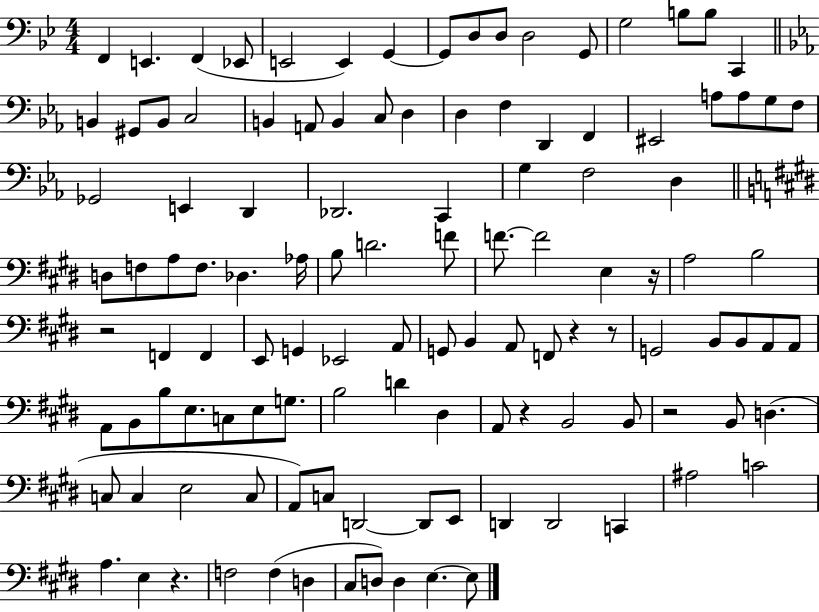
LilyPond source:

{
  \clef bass
  \numericTimeSignature
  \time 4/4
  \key bes \major
  f,4 e,4. f,4( ees,8 | e,2 e,4) g,4~ | g,8 d8 d8 d2 g,8 | g2 b8 b8 c,4 | \break \bar "||" \break \key ees \major b,4 gis,8 b,8 c2 | b,4 a,8 b,4 c8 d4 | d4 f4 d,4 f,4 | eis,2 a8 a8 g8 f8 | \break ges,2 e,4 d,4 | des,2. c,4 | g4 f2 d4 | \bar "||" \break \key e \major d8 f8 a8 f8. des4. aes16 | b8 d'2. f'8 | f'8.~ f'2 e4 r16 | a2 b2 | \break r2 f,4 f,4 | e,8 g,4 ees,2 a,8 | g,8 b,4 a,8 f,8 r4 r8 | g,2 b,8 b,8 a,8 a,8 | \break a,8 b,8 b8 e8. c8 e8 g8. | b2 d'4 dis4 | a,8 r4 b,2 b,8 | r2 b,8 d4.( | \break c8 c4 e2 c8 | a,8) c8 d,2~ d,8 e,8 | d,4 d,2 c,4 | ais2 c'2 | \break a4. e4 r4. | f2 f4( d4 | cis8 d8) d4 e4.~ e8 | \bar "|."
}